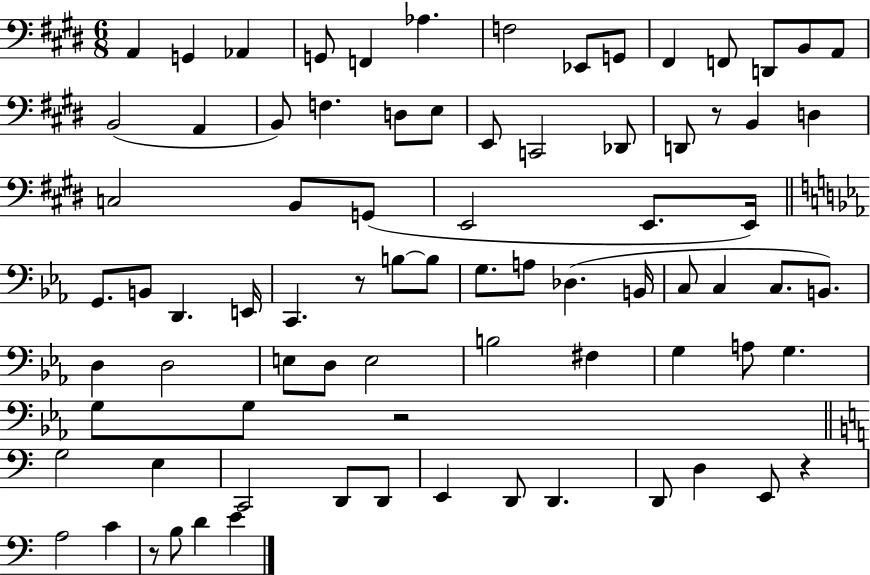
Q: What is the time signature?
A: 6/8